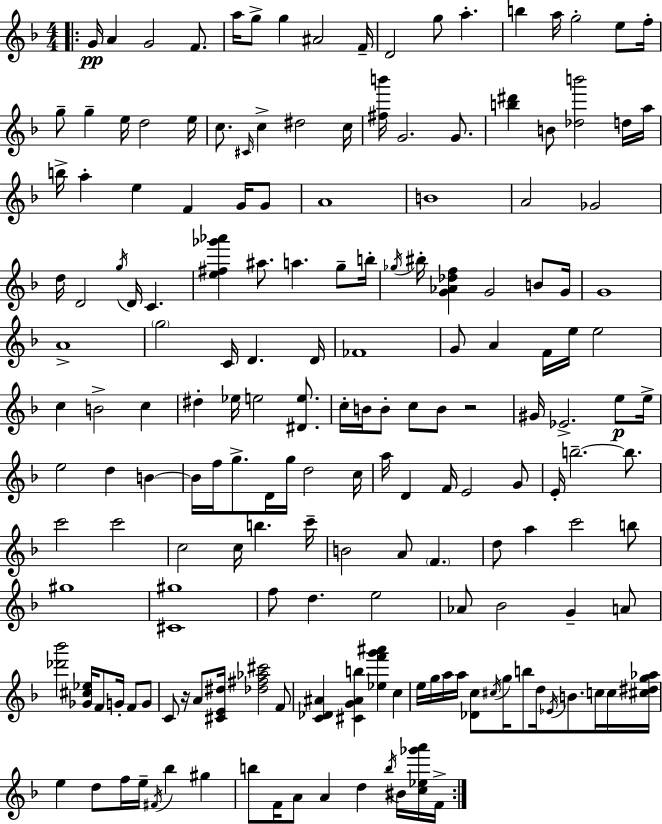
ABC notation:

X:1
T:
M:4/4
L:1/8
K:Dm
|: !pp!G/2 A2 G4 F3/2 | a/2 !accent!g g2 ^A4 !tenuto!F/2 | D4 g .a3 | =b2 a/2 .g4 e .f/2 |
!tenuto!g !tenuto!g2 e/2 d4 e/2 | c3/2 {^C/2} !accent!=c2 ^d4 =c/2 | [^f=b']/2 G6 G3/2 | [=b^d']2 =B [_d=b']4 =d/2 a/2 |
!accent!=b/2 .a2 e2 F2 G/2 G | A8 | =B8 | A4 _G4 |
d/2 D4 {/g/2} D/2 C3 | [e^f_g'_a']2 ^a3/2 =a3 !tenuto!=g .=b/2 | {/_g/2} .^b/2 [=G_A_df]2 =G4 =B =G/2 | G8 |
!accent!A8 | g4 C/2 D3 D/2 | _F8 | G A2 F/2 e/2 e4 |
c2 !accent!=B4 c2 | .^d2 _e/2 =e4 [^D=e]3/2 | .c/2 =B/2 .=B c =B z4 | ^G/2 !accent!_E6 !p!=e !accent!=e/2 |
e4 d2 =B2- | =B/2 f/2 !accent!g3/2 D/2 g/2 d4 c/2 | a/2 D2 F/2 E4 G | .E/2 !tenuto!=b6- =b3/2 |
c'4 c'4 | c4 c/2 =b3 !tenuto!c'/2 | =B4 A F3 | d a2 c'4 =b |
^g8 | [^C^g]8 | f d3 e4 | _A B4 !tenuto!G2 =A |
[_d'b']4 [_G^c_e]/2 F .=G/2 F =G | C z/2 A [^CE^d]/2 [_d^f_a^c']4 =F | [C_D^A]2 [^CG^A=b]2 [_ef'g'^a']2 =c2 | e/2 g/2 a/2 a/2 [_Dc] {/^c/2} g/2 =b =d/2 {/_E/2} =B3/2 =c/2 =c/2 [^c^dg_a]/2 |
e2 d f/2 !tenuto!e/2 {/^F/2} b2 ^g2 | =b F/2 A A2 d2 {/=b/2} ^B/2 [c_e_g'a']/2 !accent!F/2 :|